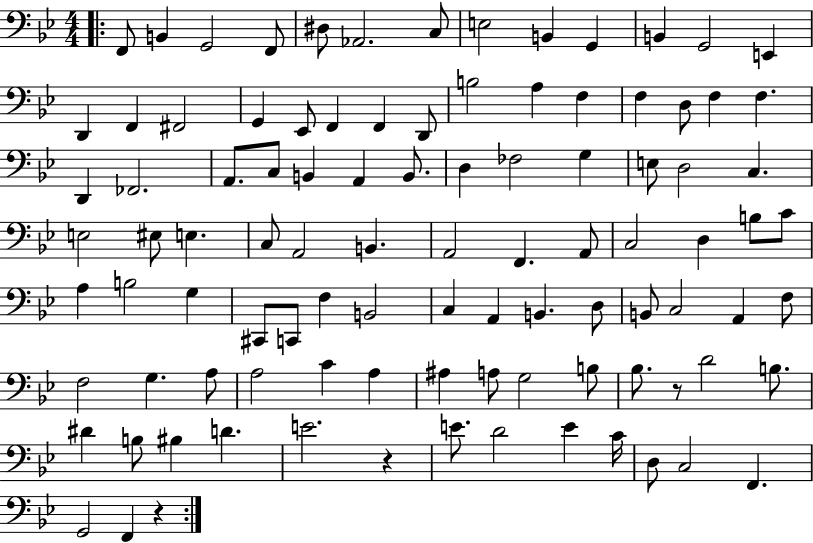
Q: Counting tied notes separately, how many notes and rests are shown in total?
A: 99